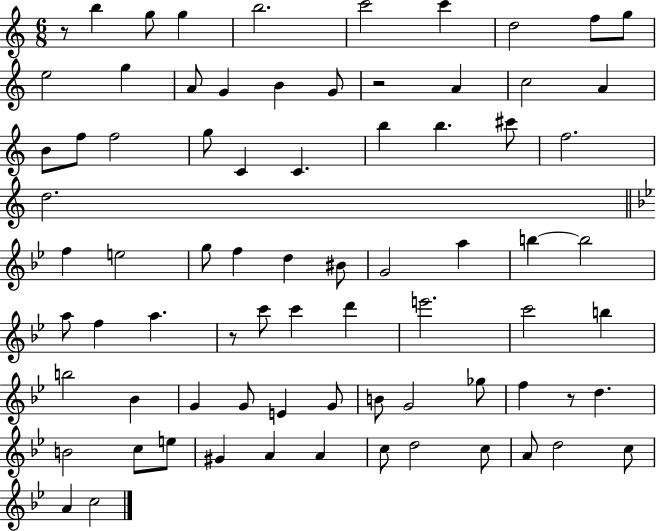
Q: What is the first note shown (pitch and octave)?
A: B5